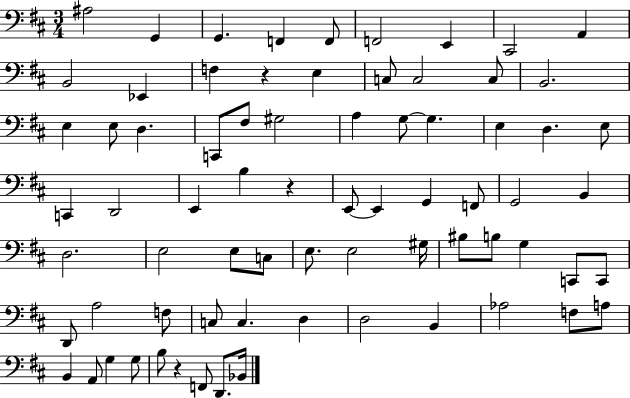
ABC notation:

X:1
T:
M:3/4
L:1/8
K:D clef=bass
^A,4 G,,2 | G,,3 =F,,2 =F,, | =F,,4 E,,2 | C,,4 A,,2 |
B,,4 _E,,2 | =F,2 z2 E,2 | =C, =C,4 =C, | B,,6 |
E,2 E, D,3 | =C,, F, ^G,4 | A,2 G,- G,3 | E,2 D,3 E, |
=C,,2 D,,4 | E,,2 B,2 z2 | E,,- E,,2 G,,2 =F,, | G,,4 B,,2 |
D,6 | E,4 E, =C, | E,3/2 E,4 ^G,/2 | ^B, =B, G,2 =C,, =C,, |
D,, A,4 =F, | =C, =C,3 D,2 | D,4 B,,2 | _A,4 =F, =A, |
B,,2 A,, G,2 G, | B, z2 =F,, D,,3/2 _B,,/2 |]